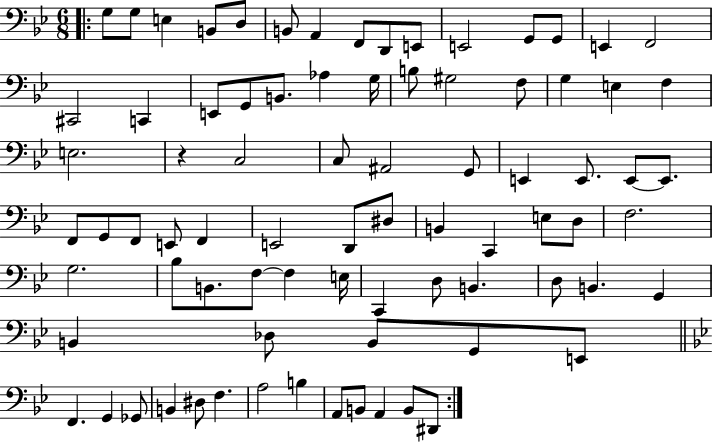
{
  \clef bass
  \numericTimeSignature
  \time 6/8
  \key bes \major
  \repeat volta 2 { \bar ".|:" g8 g8 e4 b,8 d8 | b,8 a,4 f,8 d,8 e,8 | e,2 g,8 g,8 | e,4 f,2 | \break cis,2 c,4 | e,8 g,8 b,8. aes4 g16 | b8 gis2 f8 | g4 e4 f4 | \break e2. | r4 c2 | c8 ais,2 g,8 | e,4 e,8. e,8~ e,8. | \break f,8 g,8 f,8 e,8 f,4 | e,2 d,8 dis8 | b,4 c,4 e8 d8 | f2. | \break g2. | bes8 b,8. f8~ f4 e16 | c,4 d8 b,4. | d8 b,4. g,4 | \break b,4 des8 b,8 g,8 e,8 | \bar "||" \break \key bes \major f,4. g,4 ges,8 | b,4 dis8 f4. | a2 b4 | a,8 b,8 a,4 b,8 dis,8 | \break }
}